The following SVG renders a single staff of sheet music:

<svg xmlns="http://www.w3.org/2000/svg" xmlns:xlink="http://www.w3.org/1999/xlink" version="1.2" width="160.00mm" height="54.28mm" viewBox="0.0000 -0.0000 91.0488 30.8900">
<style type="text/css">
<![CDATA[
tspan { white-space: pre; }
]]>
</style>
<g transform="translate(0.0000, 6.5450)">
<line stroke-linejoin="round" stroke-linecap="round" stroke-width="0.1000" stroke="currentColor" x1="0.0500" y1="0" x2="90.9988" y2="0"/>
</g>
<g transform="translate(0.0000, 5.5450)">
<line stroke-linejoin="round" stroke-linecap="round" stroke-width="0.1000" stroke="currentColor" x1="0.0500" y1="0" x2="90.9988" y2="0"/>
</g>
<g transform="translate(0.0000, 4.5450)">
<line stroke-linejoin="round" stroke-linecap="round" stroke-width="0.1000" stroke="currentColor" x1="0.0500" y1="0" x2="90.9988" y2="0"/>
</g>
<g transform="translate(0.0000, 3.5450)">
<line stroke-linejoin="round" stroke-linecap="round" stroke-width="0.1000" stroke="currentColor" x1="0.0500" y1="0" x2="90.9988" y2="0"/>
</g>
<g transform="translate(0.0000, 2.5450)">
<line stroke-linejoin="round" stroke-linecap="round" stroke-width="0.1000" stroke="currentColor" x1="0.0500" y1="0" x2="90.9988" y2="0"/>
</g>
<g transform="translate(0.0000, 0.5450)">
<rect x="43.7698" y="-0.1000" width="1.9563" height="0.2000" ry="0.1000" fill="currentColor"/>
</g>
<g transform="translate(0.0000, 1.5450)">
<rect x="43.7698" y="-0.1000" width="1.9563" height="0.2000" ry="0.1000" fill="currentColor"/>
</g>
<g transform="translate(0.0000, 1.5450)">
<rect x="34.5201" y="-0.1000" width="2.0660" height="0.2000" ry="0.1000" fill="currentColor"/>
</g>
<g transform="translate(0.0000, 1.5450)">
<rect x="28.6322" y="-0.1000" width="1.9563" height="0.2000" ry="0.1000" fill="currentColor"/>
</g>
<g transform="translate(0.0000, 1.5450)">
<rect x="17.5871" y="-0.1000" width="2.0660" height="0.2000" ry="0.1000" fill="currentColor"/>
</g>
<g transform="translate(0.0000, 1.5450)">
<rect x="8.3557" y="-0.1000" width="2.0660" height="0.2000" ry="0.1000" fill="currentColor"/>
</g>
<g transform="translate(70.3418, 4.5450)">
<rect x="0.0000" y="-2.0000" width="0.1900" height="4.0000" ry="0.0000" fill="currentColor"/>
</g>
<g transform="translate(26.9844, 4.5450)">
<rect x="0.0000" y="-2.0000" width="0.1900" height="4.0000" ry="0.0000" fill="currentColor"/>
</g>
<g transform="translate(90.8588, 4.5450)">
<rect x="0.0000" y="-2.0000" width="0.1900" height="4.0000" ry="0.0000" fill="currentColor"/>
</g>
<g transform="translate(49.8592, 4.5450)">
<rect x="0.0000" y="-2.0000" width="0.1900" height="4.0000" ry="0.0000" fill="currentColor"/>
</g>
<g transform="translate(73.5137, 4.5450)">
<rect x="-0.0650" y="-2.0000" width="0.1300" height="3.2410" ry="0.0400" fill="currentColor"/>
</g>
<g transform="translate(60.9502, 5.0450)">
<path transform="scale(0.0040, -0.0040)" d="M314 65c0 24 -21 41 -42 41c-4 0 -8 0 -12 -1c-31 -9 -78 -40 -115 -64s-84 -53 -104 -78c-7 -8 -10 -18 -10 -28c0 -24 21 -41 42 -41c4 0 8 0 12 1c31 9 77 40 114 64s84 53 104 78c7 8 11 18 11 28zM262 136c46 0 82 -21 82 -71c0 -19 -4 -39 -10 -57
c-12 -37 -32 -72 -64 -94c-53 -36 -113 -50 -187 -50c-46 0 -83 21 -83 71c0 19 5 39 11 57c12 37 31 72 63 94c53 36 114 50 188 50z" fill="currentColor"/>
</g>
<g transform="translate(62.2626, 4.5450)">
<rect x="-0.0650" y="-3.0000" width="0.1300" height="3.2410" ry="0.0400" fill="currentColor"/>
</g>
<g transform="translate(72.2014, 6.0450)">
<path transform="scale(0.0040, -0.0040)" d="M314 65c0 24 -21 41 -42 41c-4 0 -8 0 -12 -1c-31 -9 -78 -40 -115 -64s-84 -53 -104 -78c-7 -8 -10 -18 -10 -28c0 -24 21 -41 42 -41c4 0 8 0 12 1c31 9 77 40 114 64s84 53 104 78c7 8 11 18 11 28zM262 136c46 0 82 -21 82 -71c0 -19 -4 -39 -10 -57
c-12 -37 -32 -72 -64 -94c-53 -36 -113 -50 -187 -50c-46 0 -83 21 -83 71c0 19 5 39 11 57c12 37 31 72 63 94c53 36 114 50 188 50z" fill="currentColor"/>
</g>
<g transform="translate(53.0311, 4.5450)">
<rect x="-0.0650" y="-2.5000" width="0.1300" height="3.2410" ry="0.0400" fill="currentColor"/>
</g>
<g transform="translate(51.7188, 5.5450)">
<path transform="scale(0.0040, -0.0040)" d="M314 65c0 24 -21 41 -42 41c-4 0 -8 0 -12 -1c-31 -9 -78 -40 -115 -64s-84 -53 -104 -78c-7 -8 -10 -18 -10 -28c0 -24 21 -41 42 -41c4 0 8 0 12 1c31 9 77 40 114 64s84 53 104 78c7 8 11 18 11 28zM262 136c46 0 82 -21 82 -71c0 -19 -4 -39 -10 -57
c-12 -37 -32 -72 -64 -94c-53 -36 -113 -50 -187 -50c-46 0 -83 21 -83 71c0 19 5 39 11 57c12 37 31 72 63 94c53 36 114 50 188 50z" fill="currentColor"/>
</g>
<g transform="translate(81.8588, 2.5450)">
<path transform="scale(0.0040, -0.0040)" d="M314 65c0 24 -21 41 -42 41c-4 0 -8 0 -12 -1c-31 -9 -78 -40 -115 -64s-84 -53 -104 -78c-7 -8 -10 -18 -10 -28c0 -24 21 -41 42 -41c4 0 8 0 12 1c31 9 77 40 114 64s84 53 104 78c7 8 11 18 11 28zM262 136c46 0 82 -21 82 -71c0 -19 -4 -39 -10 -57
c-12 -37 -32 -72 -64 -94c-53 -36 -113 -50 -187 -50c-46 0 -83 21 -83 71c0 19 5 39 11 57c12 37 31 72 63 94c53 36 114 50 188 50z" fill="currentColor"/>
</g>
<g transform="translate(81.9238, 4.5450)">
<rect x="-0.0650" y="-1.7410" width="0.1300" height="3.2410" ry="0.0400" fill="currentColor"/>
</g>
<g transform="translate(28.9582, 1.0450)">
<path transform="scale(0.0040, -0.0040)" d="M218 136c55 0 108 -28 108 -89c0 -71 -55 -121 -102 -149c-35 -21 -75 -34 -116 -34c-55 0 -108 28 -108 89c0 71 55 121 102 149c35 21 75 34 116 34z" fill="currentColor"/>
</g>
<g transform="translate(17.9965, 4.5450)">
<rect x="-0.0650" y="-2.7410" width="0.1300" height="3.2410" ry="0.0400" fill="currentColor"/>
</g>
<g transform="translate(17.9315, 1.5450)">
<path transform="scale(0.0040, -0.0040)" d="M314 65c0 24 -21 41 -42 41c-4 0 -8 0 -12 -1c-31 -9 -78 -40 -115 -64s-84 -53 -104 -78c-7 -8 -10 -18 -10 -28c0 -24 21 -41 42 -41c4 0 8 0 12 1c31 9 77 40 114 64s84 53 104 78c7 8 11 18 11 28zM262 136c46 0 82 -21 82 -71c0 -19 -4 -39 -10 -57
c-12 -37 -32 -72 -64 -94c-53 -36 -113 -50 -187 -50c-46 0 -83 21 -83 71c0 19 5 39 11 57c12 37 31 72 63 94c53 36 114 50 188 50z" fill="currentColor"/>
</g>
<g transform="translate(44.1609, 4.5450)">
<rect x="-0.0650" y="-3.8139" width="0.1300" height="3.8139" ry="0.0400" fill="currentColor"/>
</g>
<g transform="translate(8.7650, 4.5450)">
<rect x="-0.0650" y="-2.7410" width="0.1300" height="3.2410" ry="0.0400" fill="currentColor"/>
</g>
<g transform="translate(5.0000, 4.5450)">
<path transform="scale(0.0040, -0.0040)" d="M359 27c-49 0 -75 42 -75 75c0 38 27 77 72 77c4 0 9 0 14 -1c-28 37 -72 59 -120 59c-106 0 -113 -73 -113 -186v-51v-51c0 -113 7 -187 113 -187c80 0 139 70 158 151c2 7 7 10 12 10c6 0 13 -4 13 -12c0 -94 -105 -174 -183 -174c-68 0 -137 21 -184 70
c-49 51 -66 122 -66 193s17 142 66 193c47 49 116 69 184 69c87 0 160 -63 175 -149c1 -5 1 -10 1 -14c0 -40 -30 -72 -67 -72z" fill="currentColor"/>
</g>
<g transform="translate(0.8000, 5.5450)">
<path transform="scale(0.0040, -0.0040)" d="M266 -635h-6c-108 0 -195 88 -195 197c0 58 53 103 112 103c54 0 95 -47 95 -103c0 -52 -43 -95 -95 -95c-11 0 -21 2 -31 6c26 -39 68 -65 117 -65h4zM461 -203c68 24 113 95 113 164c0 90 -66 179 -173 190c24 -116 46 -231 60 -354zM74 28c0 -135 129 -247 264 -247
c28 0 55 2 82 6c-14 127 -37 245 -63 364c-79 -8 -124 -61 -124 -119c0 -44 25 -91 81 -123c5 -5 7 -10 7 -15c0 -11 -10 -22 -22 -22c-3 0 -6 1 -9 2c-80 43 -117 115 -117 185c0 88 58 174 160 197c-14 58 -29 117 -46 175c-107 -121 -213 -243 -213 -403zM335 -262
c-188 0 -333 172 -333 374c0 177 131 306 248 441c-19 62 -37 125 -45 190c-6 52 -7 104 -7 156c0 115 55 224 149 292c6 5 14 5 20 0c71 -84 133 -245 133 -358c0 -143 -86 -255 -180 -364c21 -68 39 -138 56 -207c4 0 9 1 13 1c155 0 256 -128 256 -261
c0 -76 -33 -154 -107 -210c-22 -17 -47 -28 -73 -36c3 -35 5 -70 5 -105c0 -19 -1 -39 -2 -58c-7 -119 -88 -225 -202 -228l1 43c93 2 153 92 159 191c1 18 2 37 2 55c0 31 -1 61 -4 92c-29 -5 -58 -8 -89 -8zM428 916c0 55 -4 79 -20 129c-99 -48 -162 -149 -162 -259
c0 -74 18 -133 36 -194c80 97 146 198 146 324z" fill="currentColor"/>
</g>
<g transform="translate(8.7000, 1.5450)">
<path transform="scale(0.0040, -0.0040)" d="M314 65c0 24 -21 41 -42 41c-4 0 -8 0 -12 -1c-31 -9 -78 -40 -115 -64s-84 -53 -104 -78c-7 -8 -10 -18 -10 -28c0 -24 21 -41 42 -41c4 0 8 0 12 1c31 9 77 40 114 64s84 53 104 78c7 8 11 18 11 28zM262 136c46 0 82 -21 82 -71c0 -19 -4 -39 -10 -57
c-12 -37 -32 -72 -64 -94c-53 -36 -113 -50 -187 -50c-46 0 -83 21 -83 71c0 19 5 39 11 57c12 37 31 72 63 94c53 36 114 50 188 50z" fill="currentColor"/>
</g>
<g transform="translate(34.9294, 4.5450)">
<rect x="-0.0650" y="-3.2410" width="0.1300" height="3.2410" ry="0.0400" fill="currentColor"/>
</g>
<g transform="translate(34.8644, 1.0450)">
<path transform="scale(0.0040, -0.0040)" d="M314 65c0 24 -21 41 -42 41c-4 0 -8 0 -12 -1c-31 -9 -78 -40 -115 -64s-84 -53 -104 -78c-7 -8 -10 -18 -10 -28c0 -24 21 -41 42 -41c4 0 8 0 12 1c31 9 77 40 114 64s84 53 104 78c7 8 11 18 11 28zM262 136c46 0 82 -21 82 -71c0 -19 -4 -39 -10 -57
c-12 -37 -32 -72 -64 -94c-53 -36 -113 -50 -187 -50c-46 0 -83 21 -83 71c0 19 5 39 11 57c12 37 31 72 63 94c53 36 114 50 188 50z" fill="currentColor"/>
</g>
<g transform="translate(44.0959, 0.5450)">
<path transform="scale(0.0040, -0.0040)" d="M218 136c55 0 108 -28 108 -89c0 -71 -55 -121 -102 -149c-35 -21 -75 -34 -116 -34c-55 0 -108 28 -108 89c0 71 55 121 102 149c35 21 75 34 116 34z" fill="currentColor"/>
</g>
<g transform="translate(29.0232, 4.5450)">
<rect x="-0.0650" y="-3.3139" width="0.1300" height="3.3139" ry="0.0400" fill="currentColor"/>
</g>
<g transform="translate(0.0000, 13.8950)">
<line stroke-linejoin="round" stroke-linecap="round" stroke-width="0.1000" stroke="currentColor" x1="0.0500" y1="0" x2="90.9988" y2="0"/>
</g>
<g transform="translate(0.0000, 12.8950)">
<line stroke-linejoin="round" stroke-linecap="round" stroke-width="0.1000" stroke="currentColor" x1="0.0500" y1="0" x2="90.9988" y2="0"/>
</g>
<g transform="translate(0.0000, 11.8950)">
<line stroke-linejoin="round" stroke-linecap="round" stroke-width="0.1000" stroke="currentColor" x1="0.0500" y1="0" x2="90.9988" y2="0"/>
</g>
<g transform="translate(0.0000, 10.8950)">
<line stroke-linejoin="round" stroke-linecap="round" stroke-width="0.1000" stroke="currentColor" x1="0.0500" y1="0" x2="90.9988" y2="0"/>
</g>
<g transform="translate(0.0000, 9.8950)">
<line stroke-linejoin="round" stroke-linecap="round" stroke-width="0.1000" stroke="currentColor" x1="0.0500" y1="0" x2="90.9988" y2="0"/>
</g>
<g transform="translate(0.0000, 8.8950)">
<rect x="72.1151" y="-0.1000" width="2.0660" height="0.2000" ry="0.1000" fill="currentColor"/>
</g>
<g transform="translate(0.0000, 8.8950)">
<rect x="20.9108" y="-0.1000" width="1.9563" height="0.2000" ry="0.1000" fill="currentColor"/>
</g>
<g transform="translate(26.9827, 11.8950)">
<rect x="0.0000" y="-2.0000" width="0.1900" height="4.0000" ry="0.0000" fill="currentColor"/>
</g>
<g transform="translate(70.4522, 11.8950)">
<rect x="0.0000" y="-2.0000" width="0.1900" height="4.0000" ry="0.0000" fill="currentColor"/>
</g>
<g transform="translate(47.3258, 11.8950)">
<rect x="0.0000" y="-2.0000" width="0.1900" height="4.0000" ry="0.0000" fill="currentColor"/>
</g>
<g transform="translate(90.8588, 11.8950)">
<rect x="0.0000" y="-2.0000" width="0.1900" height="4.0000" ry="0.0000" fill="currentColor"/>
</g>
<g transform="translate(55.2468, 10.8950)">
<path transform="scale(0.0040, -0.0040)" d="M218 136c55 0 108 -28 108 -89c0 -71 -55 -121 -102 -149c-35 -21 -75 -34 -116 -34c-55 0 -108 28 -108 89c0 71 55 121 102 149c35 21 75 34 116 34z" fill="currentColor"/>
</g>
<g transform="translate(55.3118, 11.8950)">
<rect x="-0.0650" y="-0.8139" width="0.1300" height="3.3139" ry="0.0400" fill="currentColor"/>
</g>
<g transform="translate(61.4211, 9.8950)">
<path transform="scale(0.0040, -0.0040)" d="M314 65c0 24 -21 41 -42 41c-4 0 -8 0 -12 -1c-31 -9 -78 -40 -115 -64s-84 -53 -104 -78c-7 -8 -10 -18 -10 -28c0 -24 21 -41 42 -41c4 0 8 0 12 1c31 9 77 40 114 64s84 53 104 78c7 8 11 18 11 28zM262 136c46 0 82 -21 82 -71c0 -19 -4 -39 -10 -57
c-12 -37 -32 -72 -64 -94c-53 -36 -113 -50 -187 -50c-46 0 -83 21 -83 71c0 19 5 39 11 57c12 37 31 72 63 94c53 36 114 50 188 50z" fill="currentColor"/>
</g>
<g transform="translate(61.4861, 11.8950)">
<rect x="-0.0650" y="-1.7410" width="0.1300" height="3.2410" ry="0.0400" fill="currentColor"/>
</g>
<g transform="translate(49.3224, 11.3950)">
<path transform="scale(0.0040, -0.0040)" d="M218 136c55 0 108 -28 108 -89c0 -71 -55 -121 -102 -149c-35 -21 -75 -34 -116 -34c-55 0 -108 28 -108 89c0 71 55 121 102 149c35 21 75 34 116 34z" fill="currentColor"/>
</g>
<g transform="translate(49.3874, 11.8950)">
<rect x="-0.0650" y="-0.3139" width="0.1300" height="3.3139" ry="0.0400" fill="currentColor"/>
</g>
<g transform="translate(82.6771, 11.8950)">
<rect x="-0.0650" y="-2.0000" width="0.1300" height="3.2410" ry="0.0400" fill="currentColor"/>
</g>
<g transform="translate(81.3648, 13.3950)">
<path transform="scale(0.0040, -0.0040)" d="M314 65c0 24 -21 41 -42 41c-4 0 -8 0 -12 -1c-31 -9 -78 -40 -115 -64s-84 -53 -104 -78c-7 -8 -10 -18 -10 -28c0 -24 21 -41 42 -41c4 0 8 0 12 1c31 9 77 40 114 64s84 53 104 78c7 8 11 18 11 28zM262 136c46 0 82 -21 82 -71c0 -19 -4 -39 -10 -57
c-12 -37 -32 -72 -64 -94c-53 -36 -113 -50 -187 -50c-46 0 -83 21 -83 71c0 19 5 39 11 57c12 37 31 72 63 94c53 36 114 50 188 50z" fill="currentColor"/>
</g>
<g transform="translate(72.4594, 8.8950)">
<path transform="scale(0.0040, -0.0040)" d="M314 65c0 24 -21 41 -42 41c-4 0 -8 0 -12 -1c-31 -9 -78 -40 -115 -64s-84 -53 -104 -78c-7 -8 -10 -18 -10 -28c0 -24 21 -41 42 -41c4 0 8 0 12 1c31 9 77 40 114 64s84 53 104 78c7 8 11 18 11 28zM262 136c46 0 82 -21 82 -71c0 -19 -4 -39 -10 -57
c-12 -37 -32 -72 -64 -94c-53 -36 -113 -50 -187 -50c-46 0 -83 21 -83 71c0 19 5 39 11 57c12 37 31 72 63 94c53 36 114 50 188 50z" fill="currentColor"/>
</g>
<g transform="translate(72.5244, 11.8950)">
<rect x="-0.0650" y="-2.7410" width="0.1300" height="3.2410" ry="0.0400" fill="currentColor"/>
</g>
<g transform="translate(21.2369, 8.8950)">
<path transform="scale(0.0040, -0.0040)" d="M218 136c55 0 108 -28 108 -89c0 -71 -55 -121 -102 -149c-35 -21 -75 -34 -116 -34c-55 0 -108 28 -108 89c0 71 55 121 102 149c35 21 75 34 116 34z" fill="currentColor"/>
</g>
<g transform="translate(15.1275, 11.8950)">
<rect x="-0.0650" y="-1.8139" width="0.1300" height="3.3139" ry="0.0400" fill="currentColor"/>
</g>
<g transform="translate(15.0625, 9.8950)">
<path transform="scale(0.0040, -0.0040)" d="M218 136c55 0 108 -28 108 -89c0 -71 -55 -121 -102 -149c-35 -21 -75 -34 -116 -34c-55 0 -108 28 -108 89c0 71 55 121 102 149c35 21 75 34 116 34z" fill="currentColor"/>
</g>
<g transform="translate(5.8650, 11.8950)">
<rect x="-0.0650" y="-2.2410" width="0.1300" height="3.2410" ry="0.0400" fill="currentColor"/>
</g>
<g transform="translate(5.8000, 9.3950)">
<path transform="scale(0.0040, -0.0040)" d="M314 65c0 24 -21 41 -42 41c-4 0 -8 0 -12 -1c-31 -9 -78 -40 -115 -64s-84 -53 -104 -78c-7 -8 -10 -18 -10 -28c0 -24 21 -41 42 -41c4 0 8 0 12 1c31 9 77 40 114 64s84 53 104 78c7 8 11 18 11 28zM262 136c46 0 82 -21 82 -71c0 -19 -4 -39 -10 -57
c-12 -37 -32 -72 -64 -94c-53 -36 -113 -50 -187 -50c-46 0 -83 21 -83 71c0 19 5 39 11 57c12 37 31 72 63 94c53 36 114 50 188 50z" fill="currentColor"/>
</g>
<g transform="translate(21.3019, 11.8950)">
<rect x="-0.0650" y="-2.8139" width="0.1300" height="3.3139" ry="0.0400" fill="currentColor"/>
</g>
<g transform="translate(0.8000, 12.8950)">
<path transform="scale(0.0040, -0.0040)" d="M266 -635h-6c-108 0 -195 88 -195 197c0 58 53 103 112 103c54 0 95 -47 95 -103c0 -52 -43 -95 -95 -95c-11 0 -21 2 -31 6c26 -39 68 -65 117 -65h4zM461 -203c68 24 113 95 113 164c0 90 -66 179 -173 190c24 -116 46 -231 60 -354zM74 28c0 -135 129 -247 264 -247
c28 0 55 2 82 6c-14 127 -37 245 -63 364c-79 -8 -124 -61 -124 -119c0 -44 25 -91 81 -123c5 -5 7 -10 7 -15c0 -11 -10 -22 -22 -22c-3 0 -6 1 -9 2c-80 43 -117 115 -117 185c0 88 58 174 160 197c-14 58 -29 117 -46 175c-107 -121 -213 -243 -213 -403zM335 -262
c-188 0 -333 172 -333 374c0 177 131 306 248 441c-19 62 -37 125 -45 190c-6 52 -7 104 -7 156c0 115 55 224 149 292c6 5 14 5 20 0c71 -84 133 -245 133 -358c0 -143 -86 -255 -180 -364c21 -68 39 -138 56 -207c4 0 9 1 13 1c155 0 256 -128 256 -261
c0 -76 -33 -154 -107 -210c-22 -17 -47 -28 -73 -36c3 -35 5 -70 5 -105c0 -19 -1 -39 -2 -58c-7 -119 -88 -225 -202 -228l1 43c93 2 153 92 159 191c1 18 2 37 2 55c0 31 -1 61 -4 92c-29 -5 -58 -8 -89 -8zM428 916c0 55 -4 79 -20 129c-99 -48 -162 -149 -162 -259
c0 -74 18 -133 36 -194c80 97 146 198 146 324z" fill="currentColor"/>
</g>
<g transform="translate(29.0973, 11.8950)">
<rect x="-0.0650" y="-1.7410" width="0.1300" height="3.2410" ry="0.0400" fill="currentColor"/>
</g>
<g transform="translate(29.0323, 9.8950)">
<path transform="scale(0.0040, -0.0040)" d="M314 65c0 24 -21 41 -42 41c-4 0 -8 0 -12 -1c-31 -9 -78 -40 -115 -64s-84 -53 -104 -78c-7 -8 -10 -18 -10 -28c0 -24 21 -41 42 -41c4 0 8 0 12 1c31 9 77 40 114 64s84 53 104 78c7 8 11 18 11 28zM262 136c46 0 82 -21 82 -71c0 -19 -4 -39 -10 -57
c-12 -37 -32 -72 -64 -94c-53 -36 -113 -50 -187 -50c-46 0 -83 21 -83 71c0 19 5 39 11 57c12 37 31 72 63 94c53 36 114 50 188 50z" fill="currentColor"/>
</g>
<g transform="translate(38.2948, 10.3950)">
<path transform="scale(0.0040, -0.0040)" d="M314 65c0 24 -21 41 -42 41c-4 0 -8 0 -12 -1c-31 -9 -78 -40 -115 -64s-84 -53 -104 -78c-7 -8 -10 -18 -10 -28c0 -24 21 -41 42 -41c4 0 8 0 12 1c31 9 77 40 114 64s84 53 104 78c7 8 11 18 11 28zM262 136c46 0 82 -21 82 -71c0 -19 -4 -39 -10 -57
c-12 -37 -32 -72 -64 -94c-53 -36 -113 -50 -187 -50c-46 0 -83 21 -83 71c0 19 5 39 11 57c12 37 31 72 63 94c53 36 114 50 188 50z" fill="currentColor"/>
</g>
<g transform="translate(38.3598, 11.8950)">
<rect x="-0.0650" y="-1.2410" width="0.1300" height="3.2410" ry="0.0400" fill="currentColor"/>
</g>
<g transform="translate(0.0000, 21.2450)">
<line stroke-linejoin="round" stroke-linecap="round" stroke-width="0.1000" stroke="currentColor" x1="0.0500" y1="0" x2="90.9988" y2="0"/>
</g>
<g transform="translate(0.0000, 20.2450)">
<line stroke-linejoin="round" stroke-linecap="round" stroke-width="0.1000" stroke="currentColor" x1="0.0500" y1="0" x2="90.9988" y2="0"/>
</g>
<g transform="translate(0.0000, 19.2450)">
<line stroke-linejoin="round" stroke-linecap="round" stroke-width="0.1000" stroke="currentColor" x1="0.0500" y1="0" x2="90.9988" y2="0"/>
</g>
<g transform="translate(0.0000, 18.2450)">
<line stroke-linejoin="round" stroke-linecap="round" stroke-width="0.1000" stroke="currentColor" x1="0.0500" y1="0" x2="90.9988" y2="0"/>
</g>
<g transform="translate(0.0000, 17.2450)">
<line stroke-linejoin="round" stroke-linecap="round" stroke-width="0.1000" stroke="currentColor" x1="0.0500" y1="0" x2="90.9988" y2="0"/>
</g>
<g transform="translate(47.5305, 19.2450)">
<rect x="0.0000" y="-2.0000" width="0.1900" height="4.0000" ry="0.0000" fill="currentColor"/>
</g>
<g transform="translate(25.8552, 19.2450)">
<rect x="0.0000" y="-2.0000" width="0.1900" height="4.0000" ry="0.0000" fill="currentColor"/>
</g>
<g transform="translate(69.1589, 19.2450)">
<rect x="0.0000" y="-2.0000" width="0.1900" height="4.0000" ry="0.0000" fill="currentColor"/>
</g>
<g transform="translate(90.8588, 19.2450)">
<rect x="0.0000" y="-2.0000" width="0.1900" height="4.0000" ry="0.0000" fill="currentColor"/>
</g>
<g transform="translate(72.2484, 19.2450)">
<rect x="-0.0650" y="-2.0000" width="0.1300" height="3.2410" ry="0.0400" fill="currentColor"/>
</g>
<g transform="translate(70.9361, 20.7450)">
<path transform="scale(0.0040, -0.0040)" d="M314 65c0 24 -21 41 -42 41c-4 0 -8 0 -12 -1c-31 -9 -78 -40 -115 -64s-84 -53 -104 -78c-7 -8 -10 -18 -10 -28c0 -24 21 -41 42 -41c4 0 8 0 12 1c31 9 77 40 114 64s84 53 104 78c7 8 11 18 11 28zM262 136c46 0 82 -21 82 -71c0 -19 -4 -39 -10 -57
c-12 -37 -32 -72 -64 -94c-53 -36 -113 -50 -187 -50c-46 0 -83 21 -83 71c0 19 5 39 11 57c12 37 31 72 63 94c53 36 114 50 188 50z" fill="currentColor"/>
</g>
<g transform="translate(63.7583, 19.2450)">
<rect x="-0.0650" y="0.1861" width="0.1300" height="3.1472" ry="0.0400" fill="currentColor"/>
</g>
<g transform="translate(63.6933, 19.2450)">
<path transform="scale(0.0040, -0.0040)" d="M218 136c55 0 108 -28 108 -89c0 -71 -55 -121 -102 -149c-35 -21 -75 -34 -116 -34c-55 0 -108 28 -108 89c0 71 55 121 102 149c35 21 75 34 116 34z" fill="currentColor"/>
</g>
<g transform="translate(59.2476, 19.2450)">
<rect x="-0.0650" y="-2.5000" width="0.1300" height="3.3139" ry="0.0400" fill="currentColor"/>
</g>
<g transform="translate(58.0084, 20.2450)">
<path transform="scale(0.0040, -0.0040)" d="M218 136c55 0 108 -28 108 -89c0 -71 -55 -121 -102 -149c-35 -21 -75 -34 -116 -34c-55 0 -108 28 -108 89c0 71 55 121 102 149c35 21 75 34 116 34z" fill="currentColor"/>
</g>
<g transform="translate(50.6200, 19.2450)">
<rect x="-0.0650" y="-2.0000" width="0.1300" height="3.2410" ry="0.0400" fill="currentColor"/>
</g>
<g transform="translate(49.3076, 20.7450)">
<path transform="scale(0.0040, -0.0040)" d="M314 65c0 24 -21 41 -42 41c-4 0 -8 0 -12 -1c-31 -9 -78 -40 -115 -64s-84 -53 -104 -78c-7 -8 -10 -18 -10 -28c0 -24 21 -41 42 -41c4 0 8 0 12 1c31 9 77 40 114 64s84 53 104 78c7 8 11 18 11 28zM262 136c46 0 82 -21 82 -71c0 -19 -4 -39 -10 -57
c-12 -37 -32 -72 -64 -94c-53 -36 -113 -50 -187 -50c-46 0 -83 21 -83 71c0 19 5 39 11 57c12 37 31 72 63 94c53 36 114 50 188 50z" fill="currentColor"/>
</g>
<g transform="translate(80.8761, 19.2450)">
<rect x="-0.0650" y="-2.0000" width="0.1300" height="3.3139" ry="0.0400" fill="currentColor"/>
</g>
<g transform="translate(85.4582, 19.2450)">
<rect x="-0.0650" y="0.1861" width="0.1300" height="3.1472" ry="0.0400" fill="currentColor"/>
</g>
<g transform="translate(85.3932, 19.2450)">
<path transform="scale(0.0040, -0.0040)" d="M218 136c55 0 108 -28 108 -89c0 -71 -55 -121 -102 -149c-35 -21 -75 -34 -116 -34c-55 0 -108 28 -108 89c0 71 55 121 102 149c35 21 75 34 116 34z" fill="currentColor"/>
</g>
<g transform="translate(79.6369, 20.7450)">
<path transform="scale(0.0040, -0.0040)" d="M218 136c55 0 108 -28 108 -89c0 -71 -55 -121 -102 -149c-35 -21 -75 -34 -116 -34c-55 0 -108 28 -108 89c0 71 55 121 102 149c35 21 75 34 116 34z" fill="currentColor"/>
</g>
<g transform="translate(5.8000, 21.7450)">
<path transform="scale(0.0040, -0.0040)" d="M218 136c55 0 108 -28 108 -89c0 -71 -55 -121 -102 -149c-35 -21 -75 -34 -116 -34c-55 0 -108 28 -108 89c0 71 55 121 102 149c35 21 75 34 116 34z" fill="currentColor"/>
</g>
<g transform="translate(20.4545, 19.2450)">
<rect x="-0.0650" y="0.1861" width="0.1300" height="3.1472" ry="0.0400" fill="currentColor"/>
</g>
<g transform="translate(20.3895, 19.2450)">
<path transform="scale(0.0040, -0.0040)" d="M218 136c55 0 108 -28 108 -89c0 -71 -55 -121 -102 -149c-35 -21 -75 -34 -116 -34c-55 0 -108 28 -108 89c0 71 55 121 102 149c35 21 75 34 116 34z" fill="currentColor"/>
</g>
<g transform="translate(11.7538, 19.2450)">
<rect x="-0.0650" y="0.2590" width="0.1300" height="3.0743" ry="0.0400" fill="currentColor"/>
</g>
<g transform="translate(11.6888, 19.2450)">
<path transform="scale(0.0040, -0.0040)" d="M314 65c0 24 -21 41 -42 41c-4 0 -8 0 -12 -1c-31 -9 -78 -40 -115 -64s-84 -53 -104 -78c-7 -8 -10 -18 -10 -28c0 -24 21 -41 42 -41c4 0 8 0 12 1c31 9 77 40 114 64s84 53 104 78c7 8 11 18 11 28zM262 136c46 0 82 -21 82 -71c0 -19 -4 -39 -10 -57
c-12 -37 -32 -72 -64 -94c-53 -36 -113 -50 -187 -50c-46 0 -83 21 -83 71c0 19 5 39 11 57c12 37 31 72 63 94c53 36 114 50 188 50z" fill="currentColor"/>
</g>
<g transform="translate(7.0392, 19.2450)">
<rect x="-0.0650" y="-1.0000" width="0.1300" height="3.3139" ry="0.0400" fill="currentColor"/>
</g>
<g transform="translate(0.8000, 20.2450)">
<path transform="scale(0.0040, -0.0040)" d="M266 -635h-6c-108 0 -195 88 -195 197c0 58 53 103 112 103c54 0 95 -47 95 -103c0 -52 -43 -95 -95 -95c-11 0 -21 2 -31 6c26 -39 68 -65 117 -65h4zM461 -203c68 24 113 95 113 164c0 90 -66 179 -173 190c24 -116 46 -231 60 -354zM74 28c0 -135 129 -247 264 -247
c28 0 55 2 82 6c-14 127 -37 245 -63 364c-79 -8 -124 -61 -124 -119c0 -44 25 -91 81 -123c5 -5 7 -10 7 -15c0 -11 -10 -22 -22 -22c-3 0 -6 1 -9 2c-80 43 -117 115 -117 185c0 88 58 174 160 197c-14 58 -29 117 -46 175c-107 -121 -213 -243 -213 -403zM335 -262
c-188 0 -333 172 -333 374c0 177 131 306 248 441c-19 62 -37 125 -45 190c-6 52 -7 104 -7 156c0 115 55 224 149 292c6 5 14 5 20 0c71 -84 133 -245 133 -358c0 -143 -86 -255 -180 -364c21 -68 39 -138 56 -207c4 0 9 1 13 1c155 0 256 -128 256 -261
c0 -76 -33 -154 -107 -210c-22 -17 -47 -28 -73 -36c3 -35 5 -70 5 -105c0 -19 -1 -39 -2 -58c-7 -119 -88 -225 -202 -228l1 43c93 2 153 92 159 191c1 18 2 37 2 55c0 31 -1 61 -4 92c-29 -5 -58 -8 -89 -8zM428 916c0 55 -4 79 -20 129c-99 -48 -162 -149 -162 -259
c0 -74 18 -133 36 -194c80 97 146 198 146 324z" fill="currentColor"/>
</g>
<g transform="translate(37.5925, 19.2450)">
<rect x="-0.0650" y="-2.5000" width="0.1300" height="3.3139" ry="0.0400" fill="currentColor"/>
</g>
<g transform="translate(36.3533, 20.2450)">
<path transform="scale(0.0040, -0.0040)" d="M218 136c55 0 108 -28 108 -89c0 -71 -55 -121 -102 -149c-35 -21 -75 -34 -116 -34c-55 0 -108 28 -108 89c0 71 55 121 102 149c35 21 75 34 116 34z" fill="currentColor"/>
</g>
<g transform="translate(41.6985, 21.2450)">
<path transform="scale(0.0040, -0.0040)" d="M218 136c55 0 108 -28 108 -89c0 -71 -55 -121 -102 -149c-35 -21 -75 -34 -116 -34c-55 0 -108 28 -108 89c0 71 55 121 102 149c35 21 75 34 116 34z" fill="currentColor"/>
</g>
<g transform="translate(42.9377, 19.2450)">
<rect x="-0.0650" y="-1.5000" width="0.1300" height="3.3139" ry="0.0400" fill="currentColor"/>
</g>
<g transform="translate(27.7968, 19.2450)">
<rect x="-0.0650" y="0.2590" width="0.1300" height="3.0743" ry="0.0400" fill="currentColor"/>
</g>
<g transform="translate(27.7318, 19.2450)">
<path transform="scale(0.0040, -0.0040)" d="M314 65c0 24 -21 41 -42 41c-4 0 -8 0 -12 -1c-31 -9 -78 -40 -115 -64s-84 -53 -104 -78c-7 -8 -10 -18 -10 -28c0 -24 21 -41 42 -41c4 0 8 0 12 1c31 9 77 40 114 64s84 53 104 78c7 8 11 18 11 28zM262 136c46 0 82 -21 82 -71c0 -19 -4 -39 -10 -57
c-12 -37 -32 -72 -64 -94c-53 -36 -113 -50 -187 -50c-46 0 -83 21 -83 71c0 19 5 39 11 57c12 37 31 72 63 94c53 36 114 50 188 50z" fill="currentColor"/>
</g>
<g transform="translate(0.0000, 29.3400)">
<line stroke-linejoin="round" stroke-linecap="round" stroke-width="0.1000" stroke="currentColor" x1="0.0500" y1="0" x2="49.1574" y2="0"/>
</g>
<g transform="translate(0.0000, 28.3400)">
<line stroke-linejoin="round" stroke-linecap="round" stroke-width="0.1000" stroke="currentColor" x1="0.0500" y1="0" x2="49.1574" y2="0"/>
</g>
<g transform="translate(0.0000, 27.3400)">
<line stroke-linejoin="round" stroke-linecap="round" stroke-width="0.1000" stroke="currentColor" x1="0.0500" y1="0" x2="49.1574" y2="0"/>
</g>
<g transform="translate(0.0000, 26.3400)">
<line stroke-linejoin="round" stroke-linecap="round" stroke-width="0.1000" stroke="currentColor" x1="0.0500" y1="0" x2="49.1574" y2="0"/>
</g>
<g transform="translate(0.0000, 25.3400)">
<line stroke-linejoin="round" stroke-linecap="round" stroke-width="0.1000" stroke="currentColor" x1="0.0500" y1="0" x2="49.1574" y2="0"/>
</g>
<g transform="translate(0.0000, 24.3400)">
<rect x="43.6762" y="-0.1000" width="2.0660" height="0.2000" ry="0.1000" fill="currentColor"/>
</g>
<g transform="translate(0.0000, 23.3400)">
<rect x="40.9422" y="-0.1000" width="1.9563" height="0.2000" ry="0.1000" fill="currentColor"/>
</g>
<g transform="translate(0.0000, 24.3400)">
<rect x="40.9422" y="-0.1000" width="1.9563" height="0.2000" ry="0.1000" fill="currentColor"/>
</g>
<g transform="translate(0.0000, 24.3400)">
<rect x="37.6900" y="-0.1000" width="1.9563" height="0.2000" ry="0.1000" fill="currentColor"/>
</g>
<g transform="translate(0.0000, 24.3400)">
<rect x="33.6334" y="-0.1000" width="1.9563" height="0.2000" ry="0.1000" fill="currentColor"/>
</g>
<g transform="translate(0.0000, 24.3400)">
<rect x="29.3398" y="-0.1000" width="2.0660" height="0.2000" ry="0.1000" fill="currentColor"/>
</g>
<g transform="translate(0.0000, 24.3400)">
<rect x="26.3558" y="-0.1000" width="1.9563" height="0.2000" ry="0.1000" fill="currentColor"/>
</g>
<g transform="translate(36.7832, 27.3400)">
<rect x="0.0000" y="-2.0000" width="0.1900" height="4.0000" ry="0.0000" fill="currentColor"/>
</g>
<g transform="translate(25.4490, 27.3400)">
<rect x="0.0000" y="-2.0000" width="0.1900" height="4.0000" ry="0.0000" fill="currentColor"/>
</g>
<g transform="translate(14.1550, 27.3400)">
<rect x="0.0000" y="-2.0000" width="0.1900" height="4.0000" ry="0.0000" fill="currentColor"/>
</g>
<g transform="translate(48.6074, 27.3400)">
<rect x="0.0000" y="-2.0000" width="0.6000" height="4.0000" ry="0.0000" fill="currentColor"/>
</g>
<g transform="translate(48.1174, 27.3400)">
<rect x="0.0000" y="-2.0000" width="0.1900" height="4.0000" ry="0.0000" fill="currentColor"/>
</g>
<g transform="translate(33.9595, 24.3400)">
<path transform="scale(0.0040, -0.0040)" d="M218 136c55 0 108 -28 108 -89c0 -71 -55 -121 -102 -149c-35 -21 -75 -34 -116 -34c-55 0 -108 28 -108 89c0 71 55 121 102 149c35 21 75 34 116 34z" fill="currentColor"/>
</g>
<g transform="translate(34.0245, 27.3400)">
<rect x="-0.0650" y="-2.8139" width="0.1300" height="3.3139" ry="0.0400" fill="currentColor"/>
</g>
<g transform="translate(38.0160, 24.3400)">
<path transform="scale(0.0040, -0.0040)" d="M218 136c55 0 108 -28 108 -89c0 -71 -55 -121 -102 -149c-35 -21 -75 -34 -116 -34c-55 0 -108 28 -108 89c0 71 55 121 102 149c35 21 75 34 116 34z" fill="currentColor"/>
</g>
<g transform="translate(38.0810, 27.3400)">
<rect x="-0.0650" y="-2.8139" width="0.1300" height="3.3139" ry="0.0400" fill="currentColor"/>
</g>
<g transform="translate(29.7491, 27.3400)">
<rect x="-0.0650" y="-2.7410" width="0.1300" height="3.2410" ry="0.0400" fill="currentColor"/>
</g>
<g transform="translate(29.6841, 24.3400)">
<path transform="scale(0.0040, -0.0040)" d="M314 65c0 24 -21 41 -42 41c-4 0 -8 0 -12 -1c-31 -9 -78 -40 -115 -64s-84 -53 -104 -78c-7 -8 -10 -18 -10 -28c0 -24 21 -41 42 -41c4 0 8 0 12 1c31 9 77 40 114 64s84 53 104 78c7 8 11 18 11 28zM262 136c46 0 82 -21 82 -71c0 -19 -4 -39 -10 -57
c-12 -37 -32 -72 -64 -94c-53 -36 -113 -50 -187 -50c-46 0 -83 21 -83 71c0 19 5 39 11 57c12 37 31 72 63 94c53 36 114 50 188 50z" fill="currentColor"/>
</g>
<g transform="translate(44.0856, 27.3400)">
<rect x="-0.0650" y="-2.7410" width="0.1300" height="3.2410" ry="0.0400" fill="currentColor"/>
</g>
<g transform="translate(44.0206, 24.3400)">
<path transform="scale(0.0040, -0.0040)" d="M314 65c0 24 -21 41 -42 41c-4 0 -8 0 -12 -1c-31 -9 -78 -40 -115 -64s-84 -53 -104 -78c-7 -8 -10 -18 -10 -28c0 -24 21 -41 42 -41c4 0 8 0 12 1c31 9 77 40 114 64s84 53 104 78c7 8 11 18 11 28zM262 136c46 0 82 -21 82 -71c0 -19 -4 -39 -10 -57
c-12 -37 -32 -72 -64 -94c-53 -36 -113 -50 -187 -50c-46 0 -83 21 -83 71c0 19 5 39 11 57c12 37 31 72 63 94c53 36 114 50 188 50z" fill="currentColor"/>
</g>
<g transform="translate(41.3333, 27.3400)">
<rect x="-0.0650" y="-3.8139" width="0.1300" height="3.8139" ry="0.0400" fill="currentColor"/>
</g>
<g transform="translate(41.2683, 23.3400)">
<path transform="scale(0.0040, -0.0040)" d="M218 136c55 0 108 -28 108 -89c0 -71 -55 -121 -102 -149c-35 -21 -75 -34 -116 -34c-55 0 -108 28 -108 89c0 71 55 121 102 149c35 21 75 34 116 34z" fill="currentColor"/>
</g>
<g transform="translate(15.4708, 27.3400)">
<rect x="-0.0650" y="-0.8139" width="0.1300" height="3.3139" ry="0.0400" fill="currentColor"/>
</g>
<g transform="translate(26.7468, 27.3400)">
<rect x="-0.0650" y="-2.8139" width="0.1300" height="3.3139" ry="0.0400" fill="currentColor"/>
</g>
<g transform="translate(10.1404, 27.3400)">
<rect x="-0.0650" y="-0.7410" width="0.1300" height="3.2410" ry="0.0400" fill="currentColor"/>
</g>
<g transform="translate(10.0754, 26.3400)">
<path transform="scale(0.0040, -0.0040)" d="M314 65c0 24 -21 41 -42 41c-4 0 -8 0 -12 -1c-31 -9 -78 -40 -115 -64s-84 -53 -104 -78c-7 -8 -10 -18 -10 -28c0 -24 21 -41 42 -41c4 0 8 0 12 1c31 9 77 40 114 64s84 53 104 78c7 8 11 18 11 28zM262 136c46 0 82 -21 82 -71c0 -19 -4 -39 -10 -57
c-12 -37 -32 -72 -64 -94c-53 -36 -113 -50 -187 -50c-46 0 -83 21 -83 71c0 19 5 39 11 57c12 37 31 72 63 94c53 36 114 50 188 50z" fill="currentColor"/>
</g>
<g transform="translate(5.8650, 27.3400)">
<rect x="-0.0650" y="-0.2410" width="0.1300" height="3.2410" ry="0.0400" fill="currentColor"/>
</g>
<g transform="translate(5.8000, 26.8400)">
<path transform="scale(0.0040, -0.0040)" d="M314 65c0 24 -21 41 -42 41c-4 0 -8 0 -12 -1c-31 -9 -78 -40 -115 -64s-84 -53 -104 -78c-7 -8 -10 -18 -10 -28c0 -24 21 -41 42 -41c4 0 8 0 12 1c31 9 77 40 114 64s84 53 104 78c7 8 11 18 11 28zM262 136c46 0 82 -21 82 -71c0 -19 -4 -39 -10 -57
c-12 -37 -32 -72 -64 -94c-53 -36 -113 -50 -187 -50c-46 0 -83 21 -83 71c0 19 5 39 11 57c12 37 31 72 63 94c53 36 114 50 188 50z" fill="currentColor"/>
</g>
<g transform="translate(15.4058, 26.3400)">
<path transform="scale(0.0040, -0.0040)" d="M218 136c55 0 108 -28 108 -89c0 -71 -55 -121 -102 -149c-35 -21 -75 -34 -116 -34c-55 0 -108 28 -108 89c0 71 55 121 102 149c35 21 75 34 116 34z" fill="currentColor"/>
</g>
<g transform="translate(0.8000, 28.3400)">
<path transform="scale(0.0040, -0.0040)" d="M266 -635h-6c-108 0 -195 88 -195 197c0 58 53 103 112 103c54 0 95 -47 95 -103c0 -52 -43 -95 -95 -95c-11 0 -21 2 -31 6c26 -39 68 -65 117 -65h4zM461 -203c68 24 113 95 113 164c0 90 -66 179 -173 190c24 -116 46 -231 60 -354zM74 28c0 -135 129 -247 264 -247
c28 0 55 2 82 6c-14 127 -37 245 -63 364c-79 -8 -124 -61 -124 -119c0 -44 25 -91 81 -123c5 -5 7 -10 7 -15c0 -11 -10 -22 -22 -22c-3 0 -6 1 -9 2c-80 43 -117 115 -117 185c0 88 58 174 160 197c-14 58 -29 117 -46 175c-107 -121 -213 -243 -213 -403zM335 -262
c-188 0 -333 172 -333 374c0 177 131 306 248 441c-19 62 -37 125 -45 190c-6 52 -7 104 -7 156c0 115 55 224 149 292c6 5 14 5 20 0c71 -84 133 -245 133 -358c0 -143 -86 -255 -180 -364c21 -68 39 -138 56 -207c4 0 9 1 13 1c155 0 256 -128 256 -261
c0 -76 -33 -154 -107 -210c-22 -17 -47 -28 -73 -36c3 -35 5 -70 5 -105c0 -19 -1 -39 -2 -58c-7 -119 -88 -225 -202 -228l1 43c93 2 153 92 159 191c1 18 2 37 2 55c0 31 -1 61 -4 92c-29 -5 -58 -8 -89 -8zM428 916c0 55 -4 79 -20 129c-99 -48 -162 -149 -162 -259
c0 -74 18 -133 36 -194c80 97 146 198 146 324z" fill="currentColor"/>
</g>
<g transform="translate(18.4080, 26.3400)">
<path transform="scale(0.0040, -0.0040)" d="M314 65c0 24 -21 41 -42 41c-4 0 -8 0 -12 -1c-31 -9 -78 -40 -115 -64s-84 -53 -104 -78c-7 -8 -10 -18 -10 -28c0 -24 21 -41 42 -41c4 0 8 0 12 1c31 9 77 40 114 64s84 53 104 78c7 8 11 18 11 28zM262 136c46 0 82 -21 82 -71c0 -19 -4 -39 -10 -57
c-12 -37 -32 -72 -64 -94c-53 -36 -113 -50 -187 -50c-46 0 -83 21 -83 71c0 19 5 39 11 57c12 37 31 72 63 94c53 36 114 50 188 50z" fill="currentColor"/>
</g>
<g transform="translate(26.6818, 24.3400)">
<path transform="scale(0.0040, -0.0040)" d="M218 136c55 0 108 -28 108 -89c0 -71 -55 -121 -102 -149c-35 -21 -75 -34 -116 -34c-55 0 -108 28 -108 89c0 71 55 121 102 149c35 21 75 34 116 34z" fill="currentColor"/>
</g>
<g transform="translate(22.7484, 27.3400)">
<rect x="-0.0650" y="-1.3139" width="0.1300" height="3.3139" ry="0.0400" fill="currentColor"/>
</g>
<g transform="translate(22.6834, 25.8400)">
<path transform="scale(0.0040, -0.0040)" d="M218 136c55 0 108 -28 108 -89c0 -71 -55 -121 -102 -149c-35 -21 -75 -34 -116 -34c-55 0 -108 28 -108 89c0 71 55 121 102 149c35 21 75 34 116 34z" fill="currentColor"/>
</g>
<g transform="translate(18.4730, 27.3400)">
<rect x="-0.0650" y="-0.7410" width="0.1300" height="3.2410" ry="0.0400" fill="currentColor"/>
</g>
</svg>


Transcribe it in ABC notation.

X:1
T:
M:C
L:1/8
K:C
a4 a4 | b2 b4 c'2 | G4 A4 | F4 f4 |
g4 f2 a2 | f4 e4 | c2 d2 f4 | a4 F4 |
D2 B4 B2 | B4 G2 E2 | F4 G2 B2 | F4 F2 B2 |
c4 d4 | d2 d4 e2 | a2 a4 a2 | a2 c'2 a4 |]